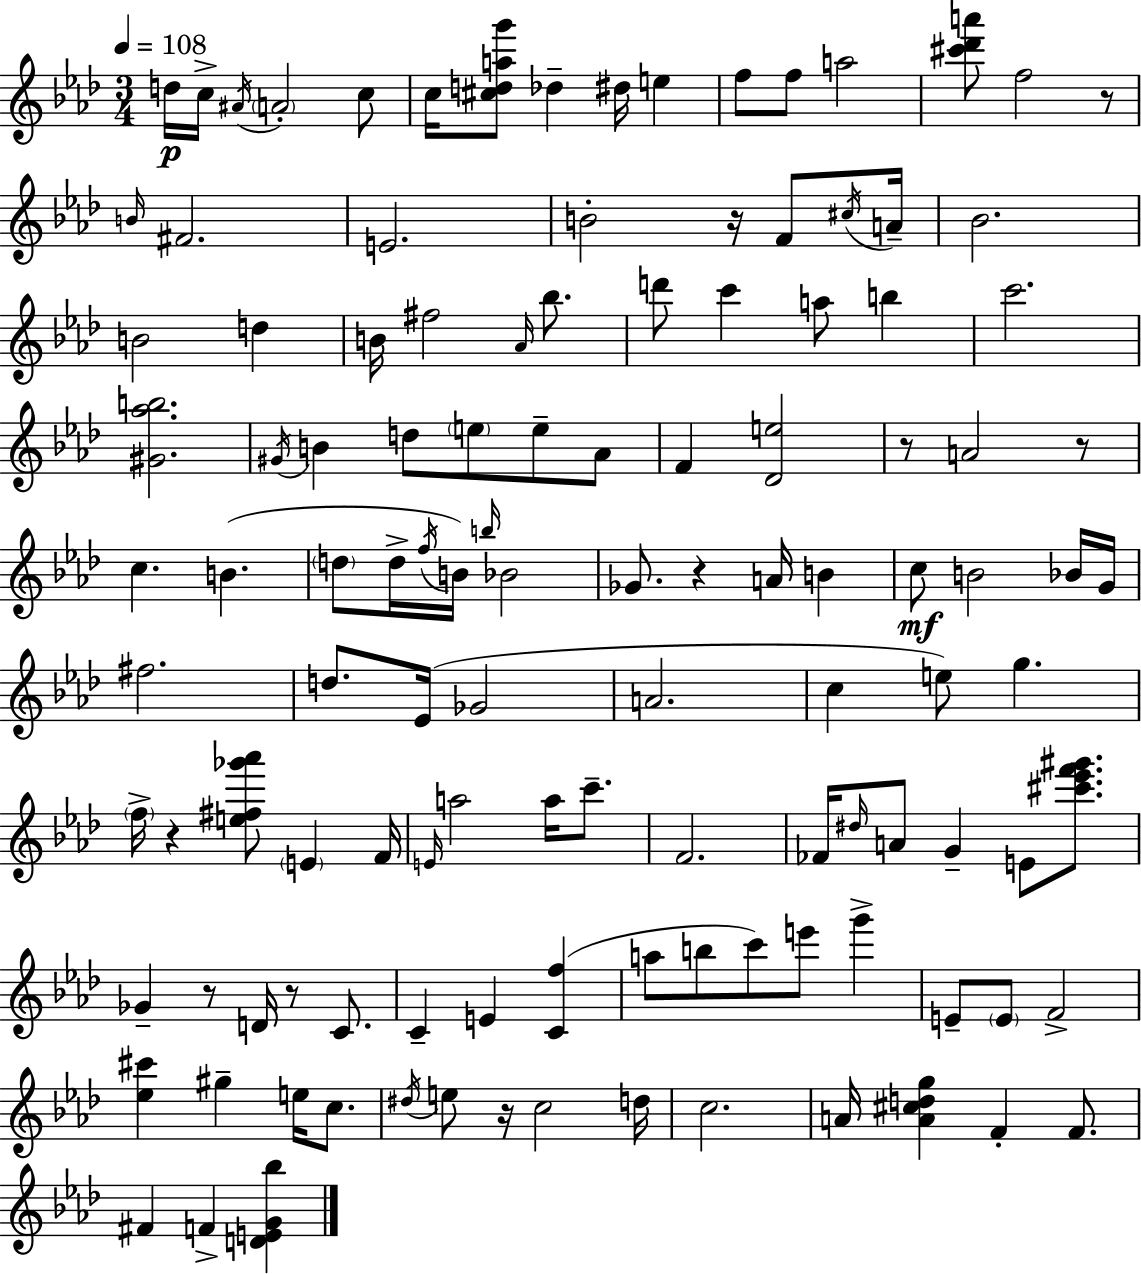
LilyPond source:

{
  \clef treble
  \numericTimeSignature
  \time 3/4
  \key aes \major
  \tempo 4 = 108
  d''16\p c''16-> \acciaccatura { ais'16 } \parenthesize a'2-. c''8 | c''16 <cis'' d'' a'' g'''>8 des''4-- dis''16 e''4 | f''8 f''8 a''2 | <cis''' des''' a'''>8 f''2 r8 | \break \grace { b'16 } fis'2. | e'2. | b'2-. r16 f'8 \acciaccatura { cis''16 } a'16-- | bes'2. | \break b'2 d''4 | b'16 fis''2 \grace { aes'16 } bes''8. | d'''8 c'''4 a''8 b''4 | c'''2. | \break <gis' aes'' b''>2. | \acciaccatura { gis'16 } b'4 d''8 \parenthesize e''8 e''8-- aes'8 | f'4 <des' e''>2 | r8 a'2 r8 | \break c''4. b'4.( | \parenthesize d''8 d''16-> \acciaccatura { f''16 }) b'16 \grace { b''16 } bes'2 | ges'8. r4 a'16 b'4 | c''8\mf b'2 bes'16 g'16 | \break fis''2. | d''8. ees'16( ges'2 | a'2. | c''4 e''8) g''4. | \break \parenthesize f''16-> r4 <e'' fis'' ges''' aes'''>8 \parenthesize e'4 f'16 | \grace { e'16 } a''2 a''16 c'''8.-- | f'2. | fes'16 \grace { dis''16 } a'8 g'4-- e'8 <cis''' ees''' f''' gis'''>8. | \break ges'4-- r8 d'16 r8 c'8. | c'4-- e'4 <c' f''>4( | a''8 b''8 c'''8) e'''8 g'''4-> | e'8-- \parenthesize e'8 f'2-> | \break <ees'' cis'''>4 gis''4-- e''16 c''8. | \acciaccatura { dis''16 } e''8 r16 c''2 d''16 | c''2. | a'16 <a' cis'' d'' g''>4 f'4-. f'8. | \break fis'4 f'4-> <d' e' g' bes''>4 | \bar "|."
}